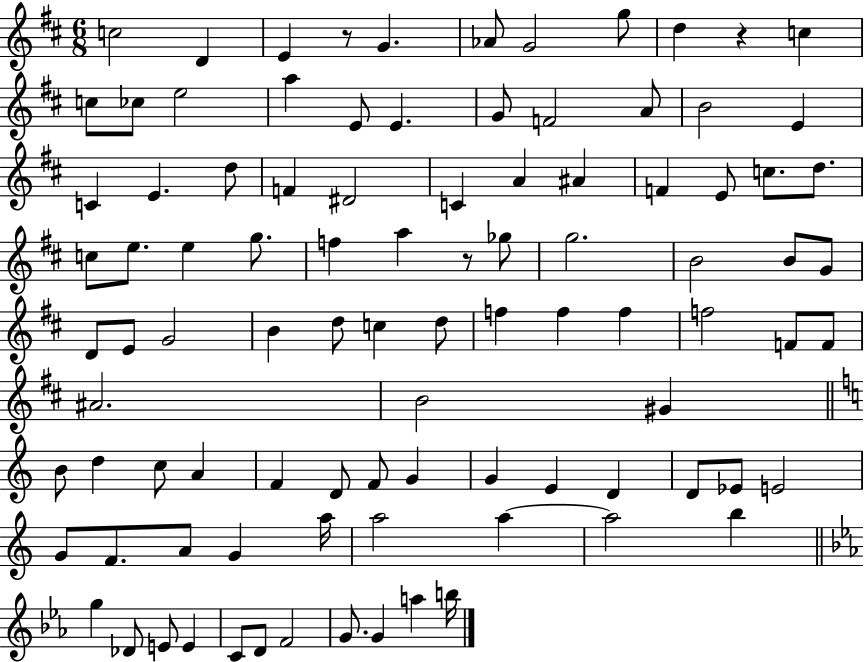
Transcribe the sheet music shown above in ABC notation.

X:1
T:
M:6/8
L:1/8
K:D
=c4 D2 | E2 z G3 | _A G4 g | d2 z2 =c2 |
=c _c e4 | a2 E E3 | G =F4 A | B4 E2 |
=C2 E3 d | =F2 ^D4 | =C2 A2 ^A2 | =F2 E =c3/2 d3/2 |
=c e3/2 e2 g3/2 | =f2 a2 z _g | g6 | B4 B G |
D E G4 | B2 d =c2 d | =f2 =f2 =f2 | =f4 =F =F |
^A6 | B4 ^G2 ||
K:C
B d2 c A2 | F2 D F G2 | G2 E2 D2 | D _E =E4 |
G F3/2 A G2 a/2 | a4 a2- | a4 b2 ||
K:Cm
g2 _D =E =E2 | C D F4 | G3/2 G2 =a2 =b/2 |]